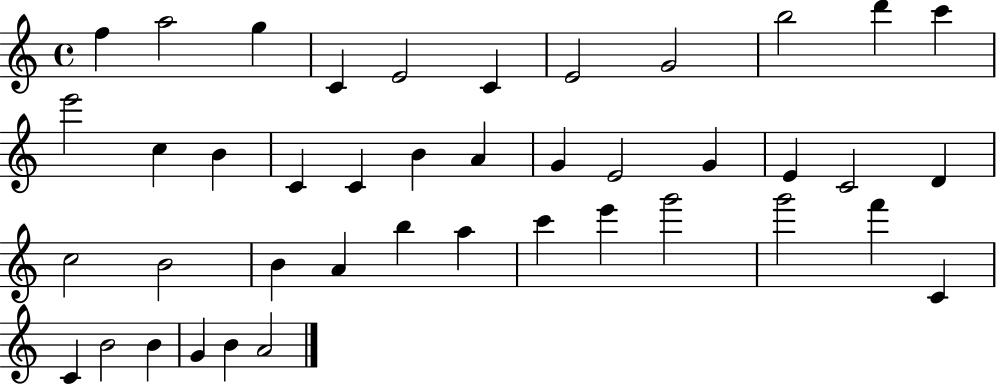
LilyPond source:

{
  \clef treble
  \time 4/4
  \defaultTimeSignature
  \key c \major
  f''4 a''2 g''4 | c'4 e'2 c'4 | e'2 g'2 | b''2 d'''4 c'''4 | \break e'''2 c''4 b'4 | c'4 c'4 b'4 a'4 | g'4 e'2 g'4 | e'4 c'2 d'4 | \break c''2 b'2 | b'4 a'4 b''4 a''4 | c'''4 e'''4 g'''2 | g'''2 f'''4 c'4 | \break c'4 b'2 b'4 | g'4 b'4 a'2 | \bar "|."
}